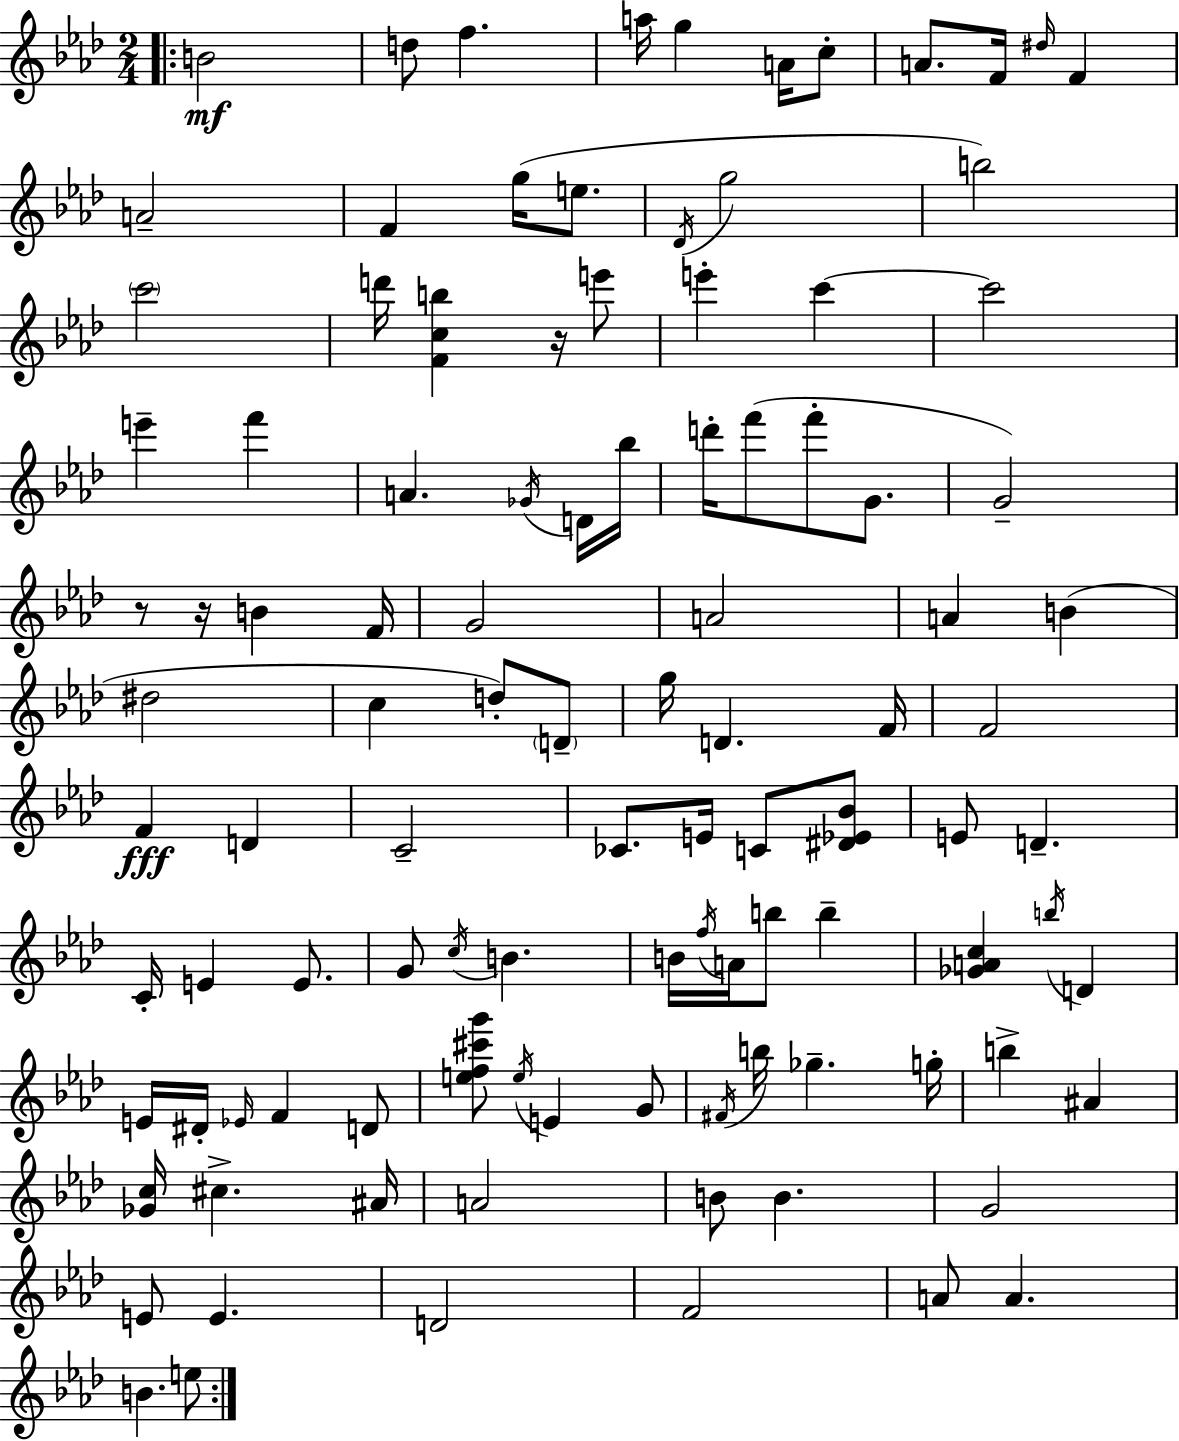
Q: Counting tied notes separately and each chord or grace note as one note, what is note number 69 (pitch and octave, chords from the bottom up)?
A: B5